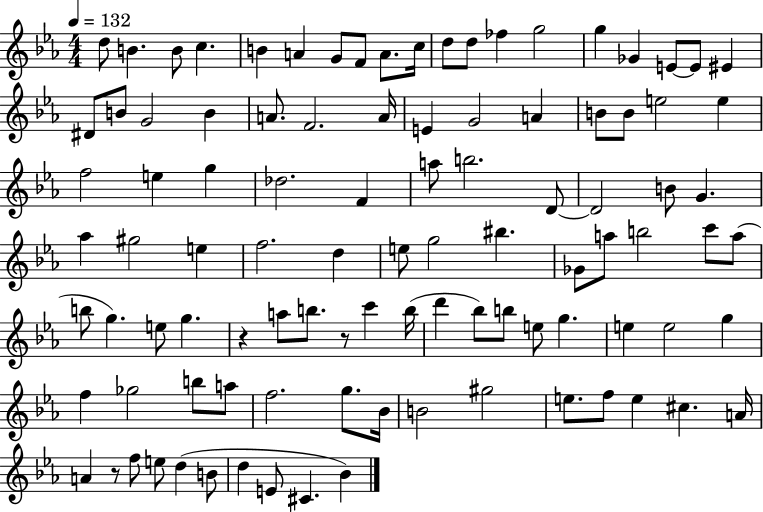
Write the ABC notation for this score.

X:1
T:
M:4/4
L:1/8
Q:1/4=132
K:Eb
d =B3 =B c3 | =B2 =A2 G F =A3/2 c/2 | d d _f2 g4 | g2 _G2 =E- =E ^E2 |
^D =B G4 =B2 | =A3/2 F6 =A/2 | =E2 G4 =A2 | =B =B =e4 =e2 |
f4 =e2 g2 | _d6 F2 | =a =b6 D- | D4 =B G3 |
a2 ^g4 =e2 | f6 d2 | =e g4 ^b3 | _G =a =b4 c' (=a |
=b g3) =e g3 | z2 =a =b3/2 z c'2 (=b/2 | d'2 b) =b =e g3 | =e2 =e4 g2 |
f2 _g4 =b =a | f6 g3/2 B/2 | =B4 ^g4 | =e3/2 f =e2 ^c3 =A/2 |
=A2 z f =e (d2 =B | d2 =E ^C3 B2) |]